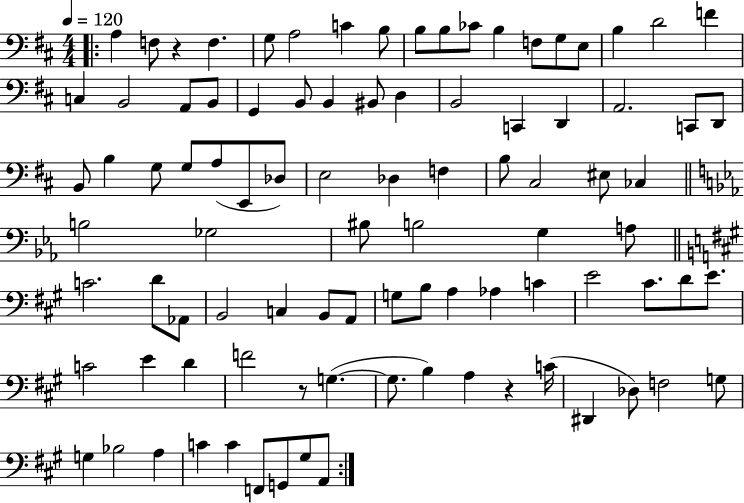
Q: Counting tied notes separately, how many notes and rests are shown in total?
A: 93